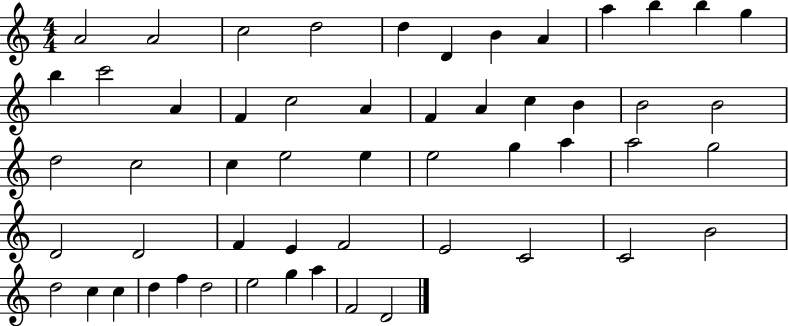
{
  \clef treble
  \numericTimeSignature
  \time 4/4
  \key c \major
  a'2 a'2 | c''2 d''2 | d''4 d'4 b'4 a'4 | a''4 b''4 b''4 g''4 | \break b''4 c'''2 a'4 | f'4 c''2 a'4 | f'4 a'4 c''4 b'4 | b'2 b'2 | \break d''2 c''2 | c''4 e''2 e''4 | e''2 g''4 a''4 | a''2 g''2 | \break d'2 d'2 | f'4 e'4 f'2 | e'2 c'2 | c'2 b'2 | \break d''2 c''4 c''4 | d''4 f''4 d''2 | e''2 g''4 a''4 | f'2 d'2 | \break \bar "|."
}